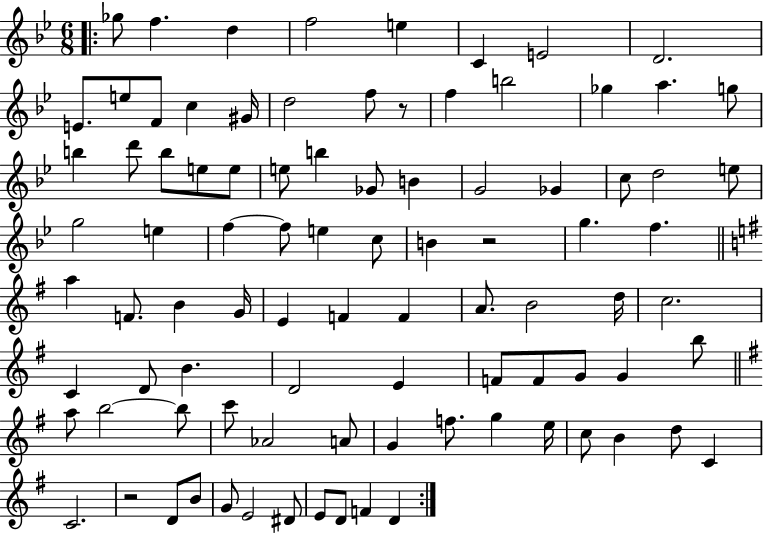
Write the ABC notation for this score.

X:1
T:
M:6/8
L:1/8
K:Bb
|: _g f3 d2 | f4 =e2 | C2 =E4 | D6 |
=E3/2 =e F c2 ^G/2 | d4 f z | f2 =b4 | _g2 a3 =g |
=b2 d' =b =e =e | =e =b2 _G =B2 | G4 _G2 | c d4 =e |
g4 =e2 | f2- f =e2 c | =B2 z4 | g3 f3 ||
K:G
a2 =F3/2 B2 G/2 | E2 =F2 =F2 | A3/2 B4 d/2 | c6 |
C2 D B3 | D4 E2 | =F =F G G2 b ||
K:G
a b4- b | c' _A4 =A | G2 =f3/2 g2 e/2 | c B2 d C2 |
C6 | z4 D B | G E4 ^D | E D =F2 D2 :|